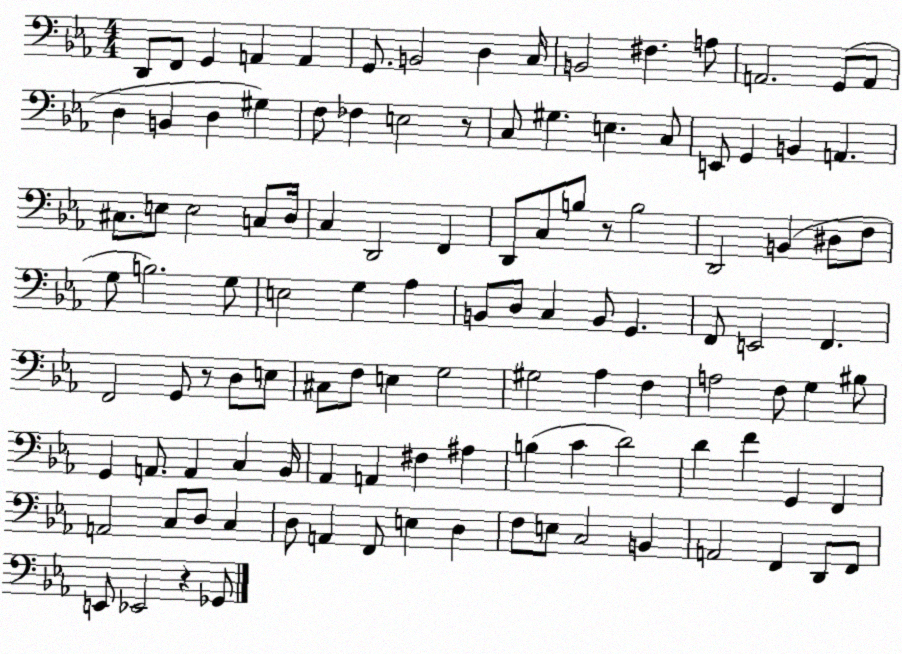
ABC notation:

X:1
T:
M:4/4
L:1/8
K:Eb clef=bass
D,, F,, G,,2 =A,,2 =A,,2 | G,,3/2 =B,,4 D,2 C,/2 | =B,,4 ^F,3 =A, | =A,,6 (G,, =A,, |
D,2 =B,,2 D,2 ^G,2) | F, _F,2 =E,4 z | C, ^G,3 =E,3 C, | =E,, G,,2 =B,,2 =A,,3 |
^C,3/2 =E, =E,4 =C, D,/2 | C,2 D,,4 F,,2 | D,, C, =B, z =B,4 | D,,4 (=B,,2 ^D, F, |
G, =B,6) G, | =E,4 G,2 A,2 | =B,, D, C,2 =B,, G,,3 | F,, =E,,4 F,,3 |
F,,4 G,, z D, =E, | ^C, F, =E,2 G,4 | ^G,4 A,2 F,2 | =A,4 F, G,2 ^B, |
G,,2 =A,,3/2 =A,,2 C,2 B,,/2 | A,,2 =A,,2 ^F,2 ^A,2 | (=B,2 C2 D4) | D2 F2 G,,2 F,,2 |
=A,,4 C, D, C,2 | D, =A,,2 F,, =E,2 D,2 | F, =E, C,4 =B,,2 | =A,,4 F,,2 D,, F,, |
=E,, _E,,4 z2 _G,, |]